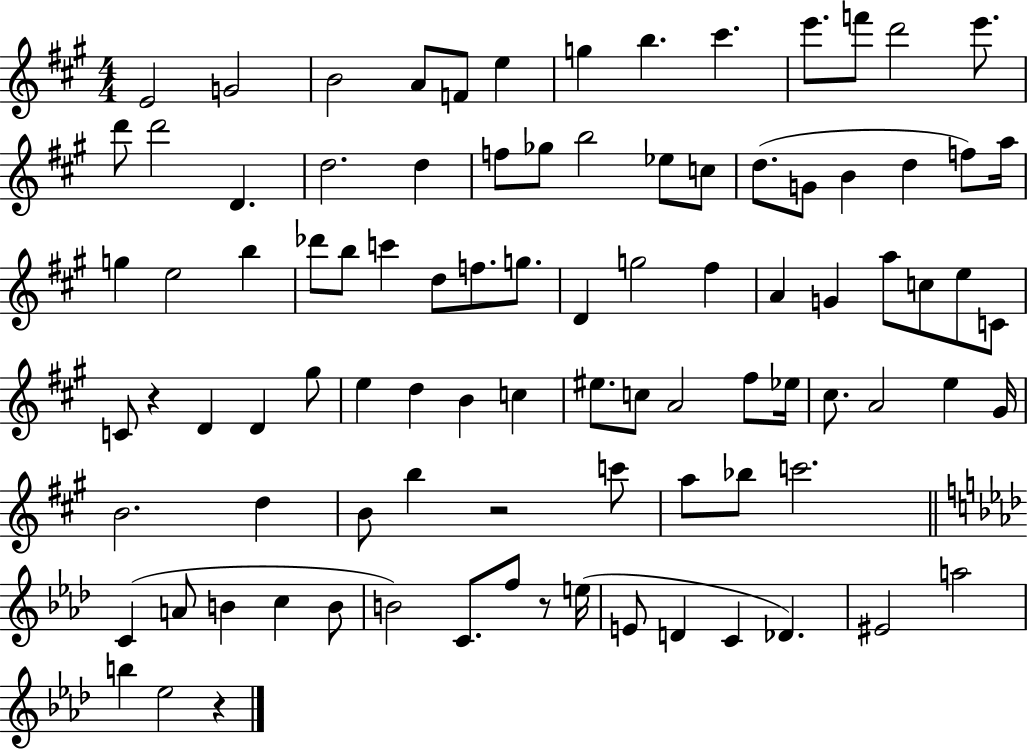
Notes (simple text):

E4/h G4/h B4/h A4/e F4/e E5/q G5/q B5/q. C#6/q. E6/e. F6/e D6/h E6/e. D6/e D6/h D4/q. D5/h. D5/q F5/e Gb5/e B5/h Eb5/e C5/e D5/e. G4/e B4/q D5/q F5/e A5/s G5/q E5/h B5/q Db6/e B5/e C6/q D5/e F5/e. G5/e. D4/q G5/h F#5/q A4/q G4/q A5/e C5/e E5/e C4/e C4/e R/q D4/q D4/q G#5/e E5/q D5/q B4/q C5/q E#5/e. C5/e A4/h F#5/e Eb5/s C#5/e. A4/h E5/q G#4/s B4/h. D5/q B4/e B5/q R/h C6/e A5/e Bb5/e C6/h. C4/q A4/e B4/q C5/q B4/e B4/h C4/e. F5/e R/e E5/s E4/e D4/q C4/q Db4/q. E#4/h A5/h B5/q Eb5/h R/q